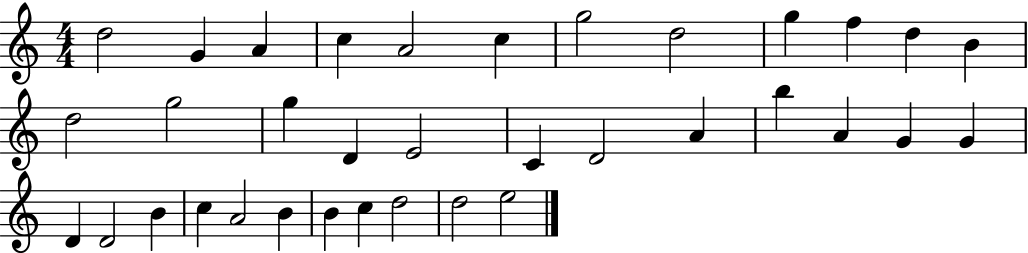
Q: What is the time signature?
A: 4/4